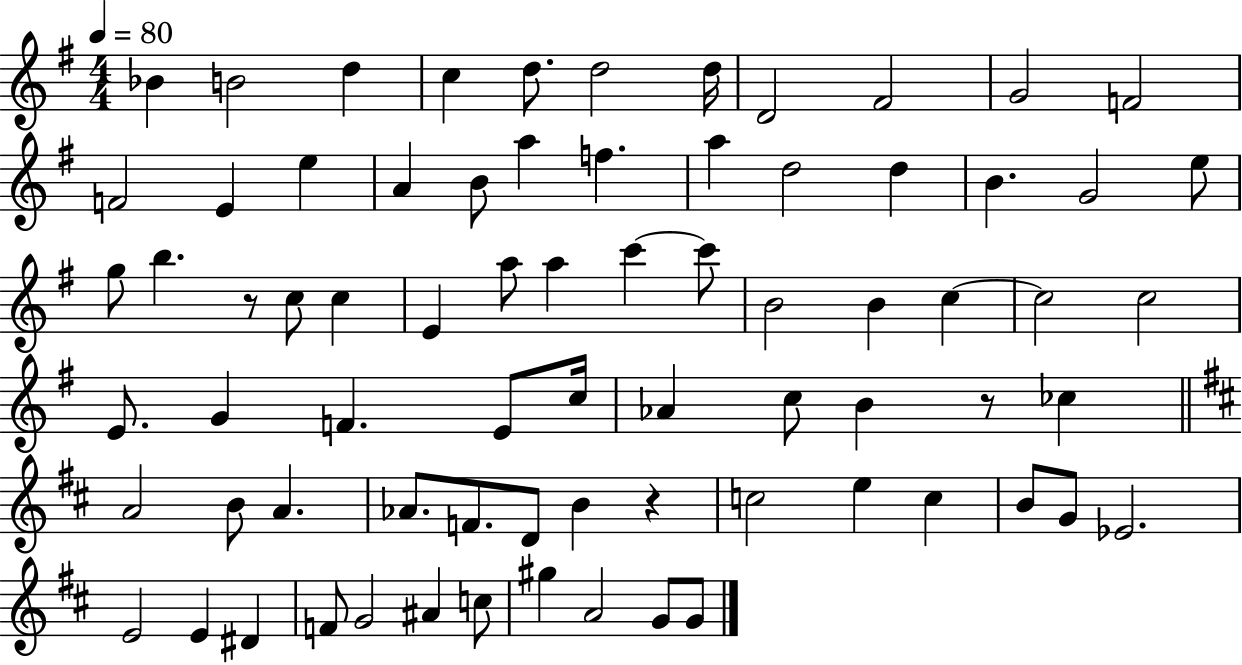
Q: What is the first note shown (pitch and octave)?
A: Bb4